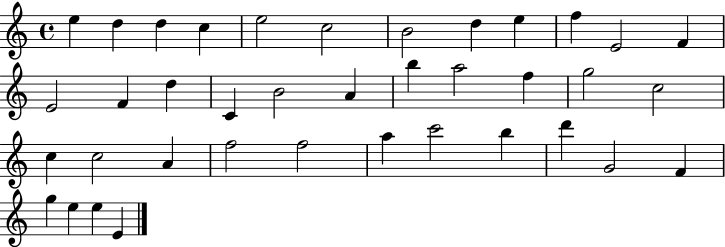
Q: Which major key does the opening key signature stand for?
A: C major